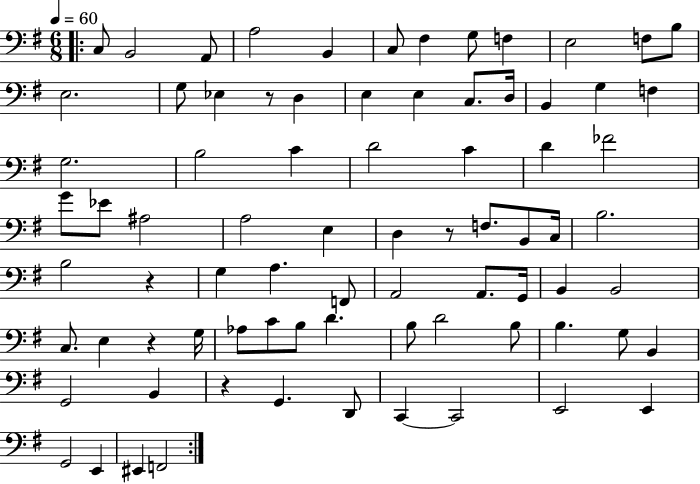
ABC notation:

X:1
T:
M:6/8
L:1/8
Q:1/4=60
K:G clef=bass
|: C, B,,4 A,, | A,4 B,,2 | C, F,2 G, =F,2 | E,4 =F, B, |
E,6 | G, _E,2 z D,2 | E,2 E,2 C,3/2 D,/2 | B,,2 G,2 =F,2 |
G,6 | B,4 C2 | D4 C2 | D2 _F4 |
G _E ^A,4 | A,4 E,2 | D,2 z =F,3/2 B,, C,/2 | B,6 |
B,4 z2 | G,2 A,3 =F,, | A,,4 A,,3/2 G,,/2 | B,,2 B,,4 |
C,3/2 E,2 z2 G,/2 | _A, C B, D3 | B, D4 B, | B,3 G, B,,2 |
G,,4 B,,2 | z2 G,,3 D,, | C,,2- C,,4 | E,,4 E,,2 |
G,,4 E,,2 | ^E,,2 =F,,4 :|